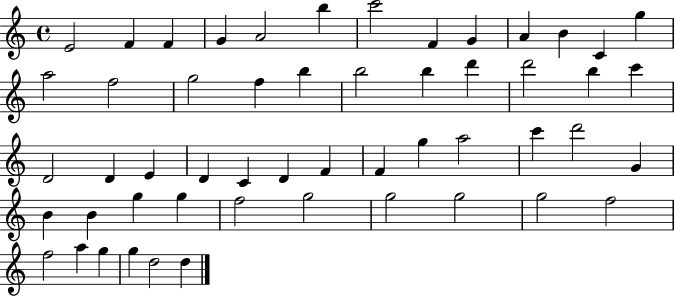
E4/h F4/q F4/q G4/q A4/h B5/q C6/h F4/q G4/q A4/q B4/q C4/q G5/q A5/h F5/h G5/h F5/q B5/q B5/h B5/q D6/q D6/h B5/q C6/q D4/h D4/q E4/q D4/q C4/q D4/q F4/q F4/q G5/q A5/h C6/q D6/h G4/q B4/q B4/q G5/q G5/q F5/h G5/h G5/h G5/h G5/h F5/h F5/h A5/q G5/q G5/q D5/h D5/q